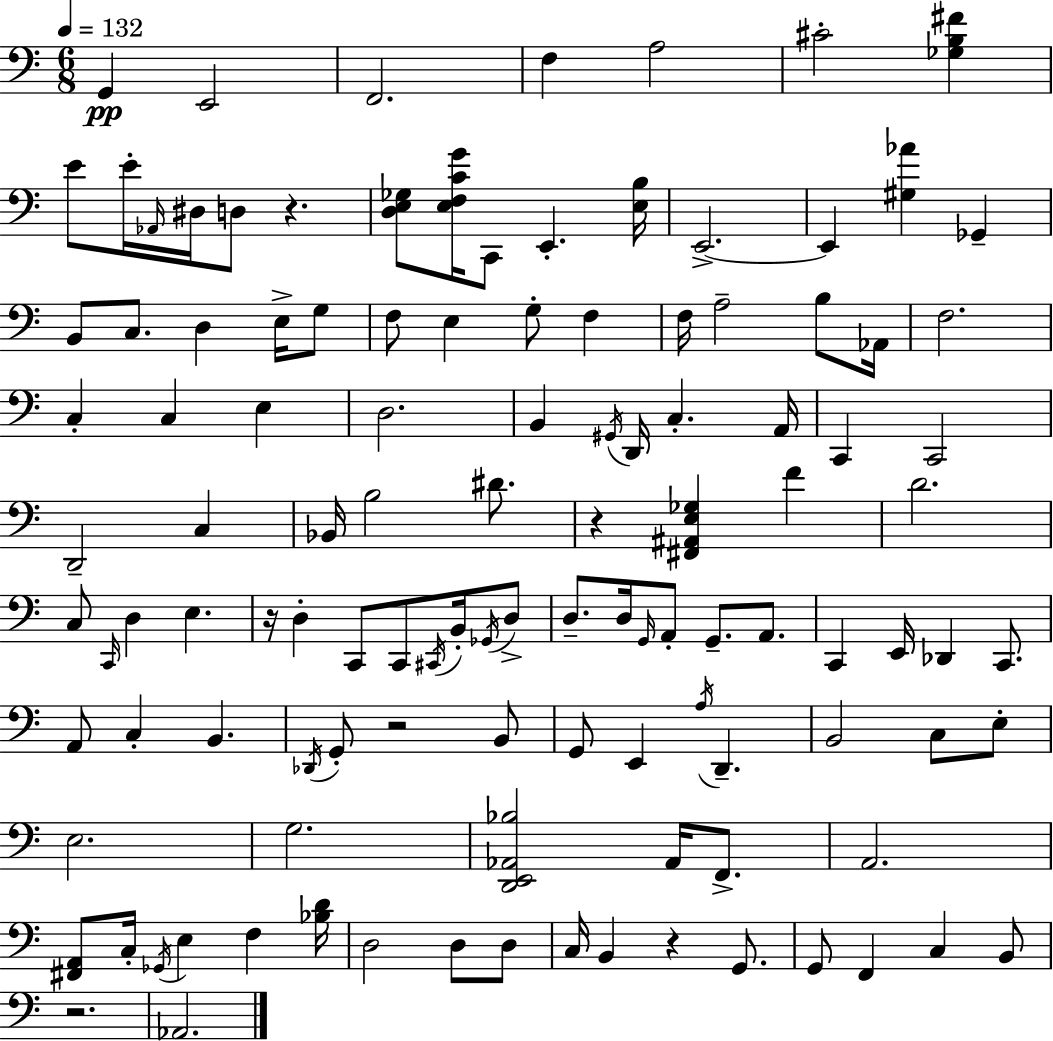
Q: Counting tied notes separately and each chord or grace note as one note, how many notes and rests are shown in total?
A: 117